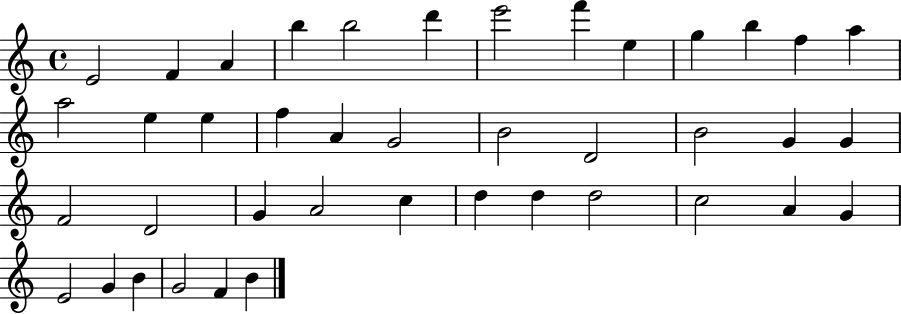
X:1
T:
M:C
L:1/8
K:C
E4 F2 A2 | b2 b4 d'2 | e'4 f'2 e2 | g2 b2 f2 a2 |
a4 e2 e2 | f2 A2 G4 | B4 D4 | B4 G2 G2 |
F4 D4 | G2 A4 c2 | d2 d2 d4 | c4 A2 G2 |
E4 G2 B2 | G4 F2 B2 |]